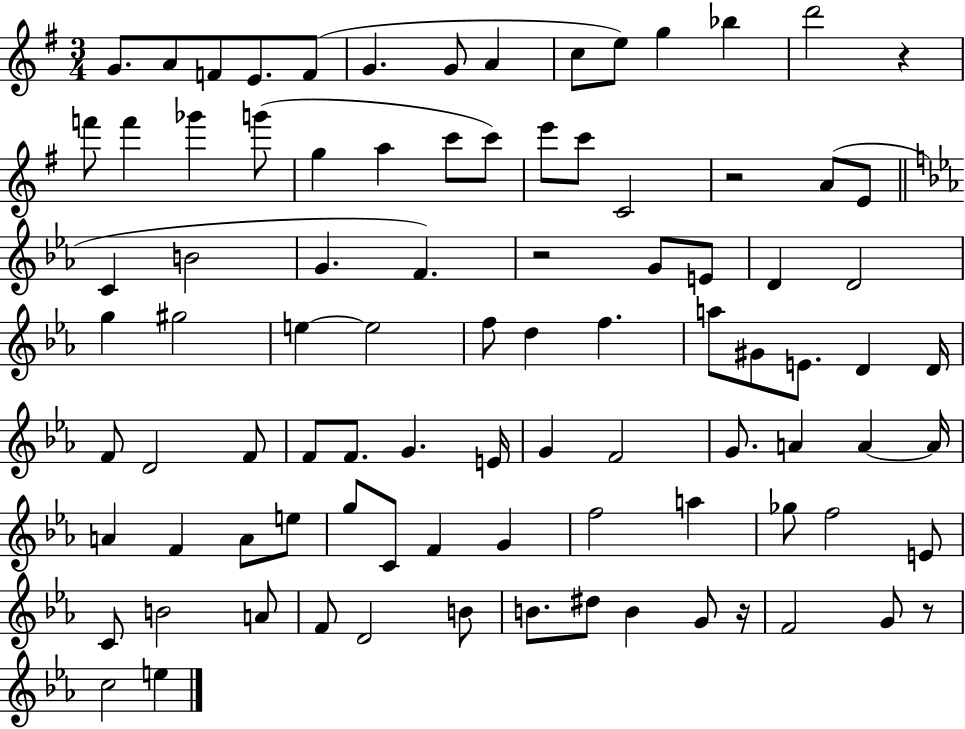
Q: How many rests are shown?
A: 5